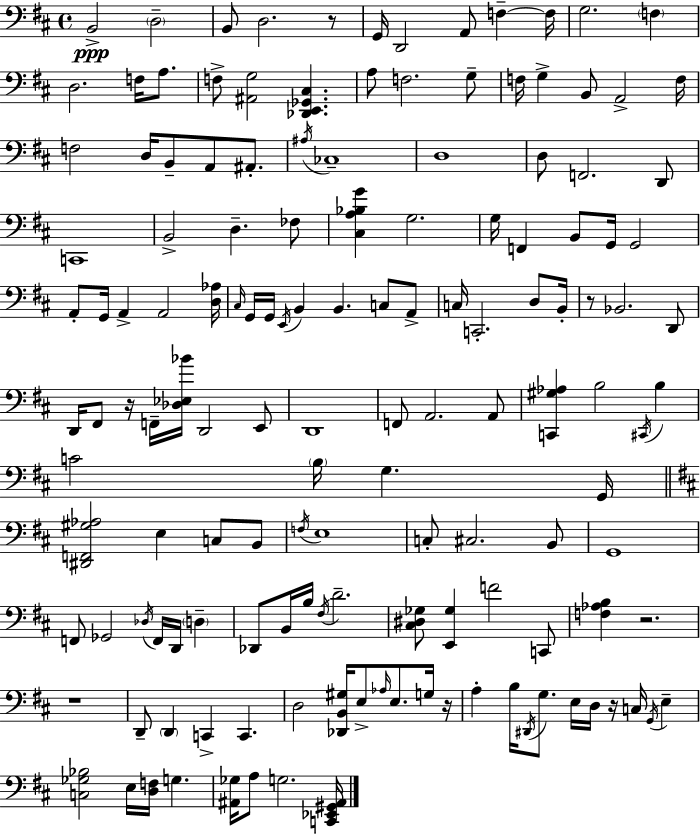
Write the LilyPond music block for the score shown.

{
  \clef bass
  \time 4/4
  \defaultTimeSignature
  \key d \major
  b,2->\ppp \parenthesize d2-- | b,8 d2. r8 | g,16 d,2 a,8 f4--~ f16 | g2. \parenthesize f4 | \break d2. f16 a8. | f8-> <ais, g>2 <des, e, ges, cis>4. | a8 f2. g8-- | f16 g4-> b,8 a,2-> f16 | \break f2 d16 b,8-- a,8 ais,8.-. | \acciaccatura { ais16 } ces1-- | d1 | d8 f,2. d,8 | \break c,1 | b,2-> d4.-- fes8 | <cis a bes g'>4 g2. | g16 f,4 b,8 g,16 g,2 | \break a,8-. g,16 a,4-> a,2 <d aes>16 | \grace { cis16 } g,16 g,16 \acciaccatura { e,16 } b,4 b,4. c8 a,8-> | c16 c,2.-. d8 b,16-. | r8 bes,2. d,8 | \break d,16 fis,8 r16 f,16-- <des ees bes'>16 d,2 e,8 | d,1 | f,8 a,2. a,8 | <c, gis aes>4 b2 \acciaccatura { cis,16 } b4 | \break c'2 \parenthesize b16 g4. g,16 | \bar "||" \break \key b \minor <dis, f, gis aes>2 e4 c8 b,8 | \acciaccatura { f16 } e1 | c8-. cis2. b,8 | g,1 | \break f,8 ges,2 \acciaccatura { des16 } f,16 d,16 \parenthesize d4-- | des,8 b,16 b16 \acciaccatura { fis16 } d'2.-- | <cis dis ges>8 <e, ges>4 f'2 c,8 | <f aes b>4 r2. | \break r1 | d,8-- \parenthesize d,4 c,4-> c,4. | d2 <des, b, gis>16 e8-> \grace { aes16 } e8. g16 r16 | a4-. b16 \acciaccatura { dis,16 } g8. e16 d16 r16 c16 \acciaccatura { g,16 } e4-- | \break <c ges bes>2 e16 <d f>16 g4. | <ais, ges>16 a8 g2. <c, ees, gis, ais,>16 | \bar "|."
}